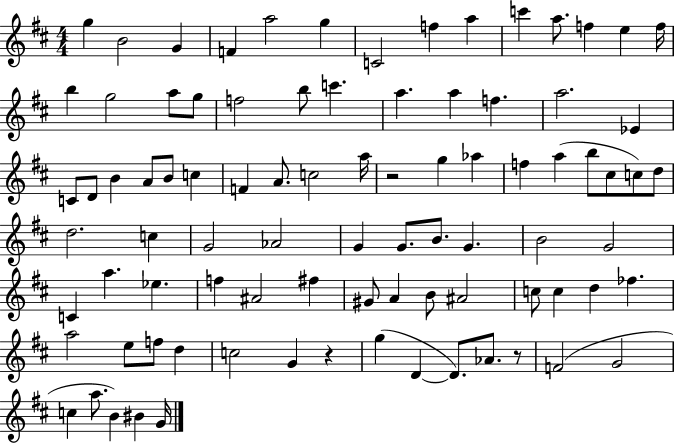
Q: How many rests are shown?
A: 3